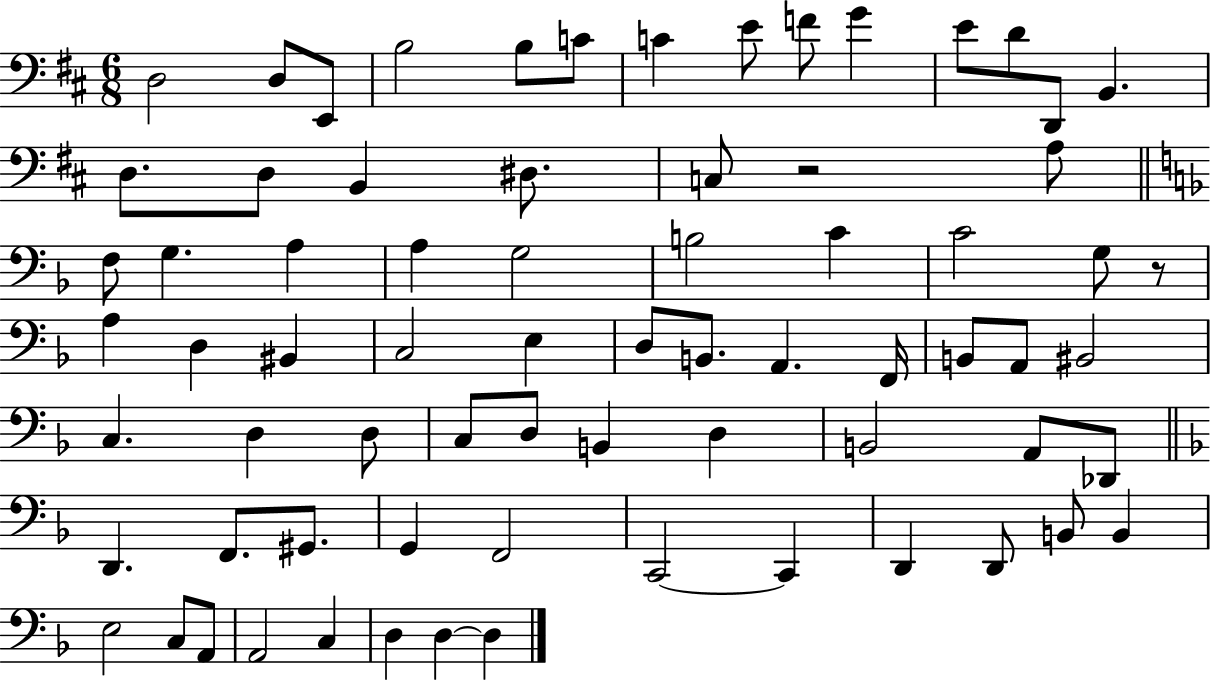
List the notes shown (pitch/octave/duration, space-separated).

D3/h D3/e E2/e B3/h B3/e C4/e C4/q E4/e F4/e G4/q E4/e D4/e D2/e B2/q. D3/e. D3/e B2/q D#3/e. C3/e R/h A3/e F3/e G3/q. A3/q A3/q G3/h B3/h C4/q C4/h G3/e R/e A3/q D3/q B#2/q C3/h E3/q D3/e B2/e. A2/q. F2/s B2/e A2/e B#2/h C3/q. D3/q D3/e C3/e D3/e B2/q D3/q B2/h A2/e Db2/e D2/q. F2/e. G#2/e. G2/q F2/h C2/h C2/q D2/q D2/e B2/e B2/q E3/h C3/e A2/e A2/h C3/q D3/q D3/q D3/q